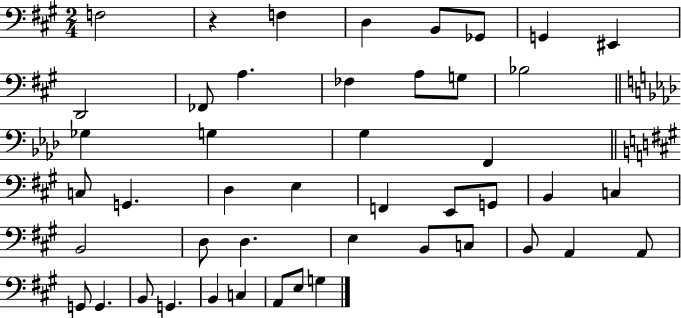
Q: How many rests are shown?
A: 1